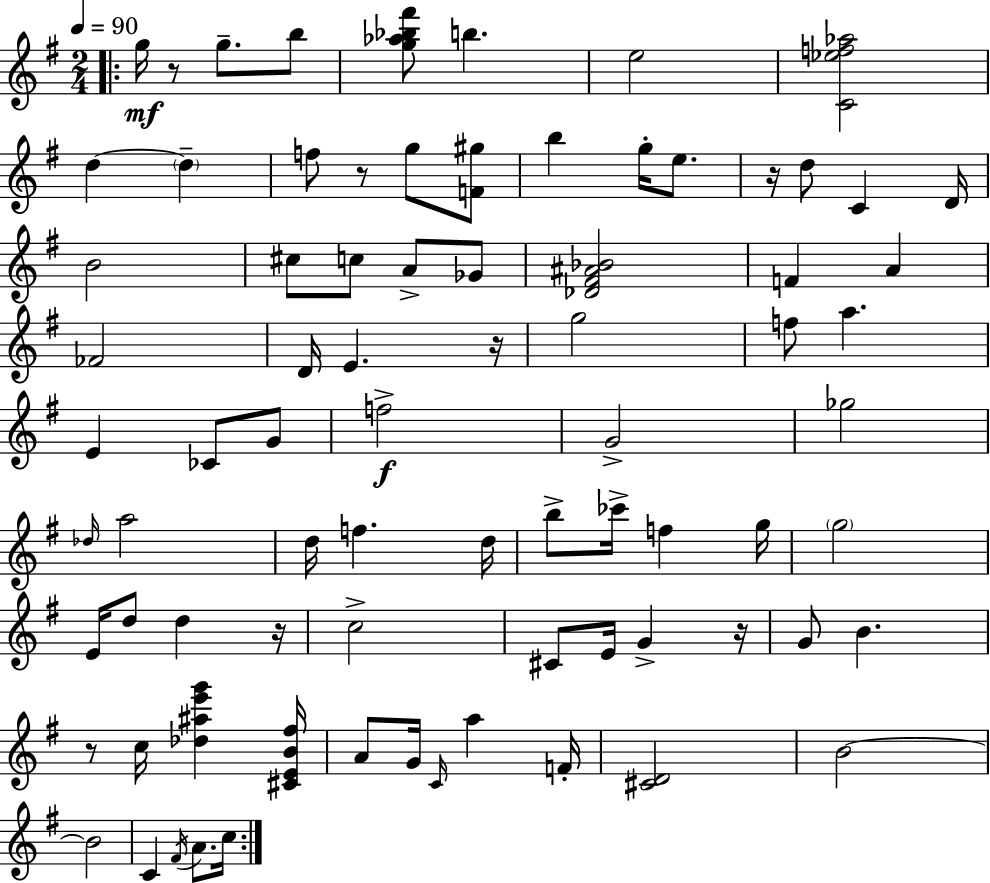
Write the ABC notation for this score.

X:1
T:
M:2/4
L:1/8
Q:1/4=90
K:G
|: !mf!g/2 z !tenuto!g3/2 b | [g_a_bf'] =b3 | e4 | [C_e=f_a]4 |
d2- !tenuto!d2 | =f z g [=F^g] | b2 .g/2 e3/2 | z/2 d C2 D/2 |
B4 | ^c =c !accent!A _G | [_DF^A_B]4 | =F2 A2 |
_F4 | D/2 E3 z/2 | g4 | =f a3 |
E2 _C G | !f!!accent!=f4 | !accent!G4 | _g4 |
{_d/2} a4 | d/2 =f3 d/2 | !accent!b !accent!_c'/2 =f2 g/2 | g4 |
E/2 d d2 z/2 | !accent!c4 | ^C E/2 !accent!G2 z/2 | G B3 |
z c/2 [_d^ae'g']2 [^CEBf]/2 | A G/2 {C/2} a2 .=F/2 | [^CD]4 | B4- |
B4 | C2 {/F/2} A3/2 c/2 :|